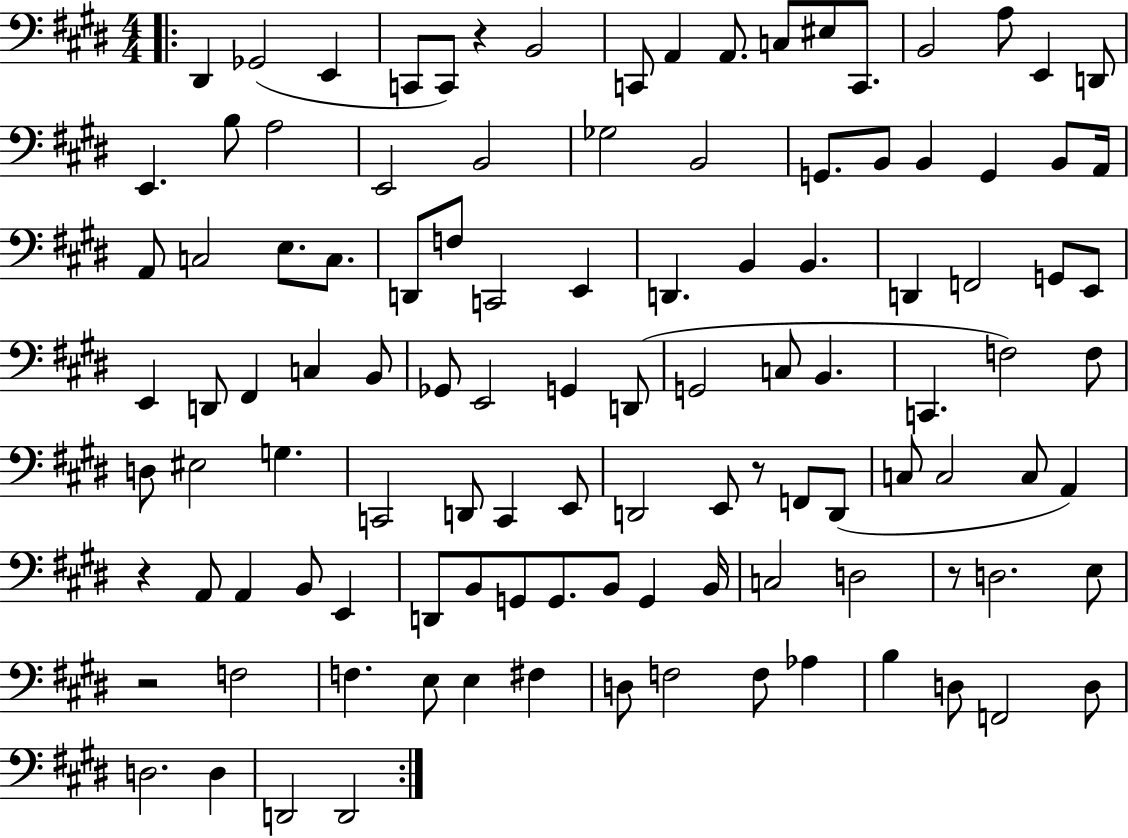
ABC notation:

X:1
T:
M:4/4
L:1/8
K:E clef=bass
|: D,,2 (_G,,4 E,,2 | =C,, =C,,) z2 B,,4 | =C,, A,,2 A,,3/2 =C, ^E, =C,,3/2 | B,,4 A, E,,2 =D,, |
E,,3 B, A,4 | E,,4 B,,4 | _G,4 B,,4 | =G,,3/2 B,, B,,2 =G,,2 B,, A,,/2 |
A,, =C,4 E,3/2 =C,3/2 | =D,, =F, =C,,4 E,,2 | =D,,3 B,,2 B,,3 | =D,,2 =F,,4 =G,, E,, |
E,,2 =D,, F,,2 =C,2 B,, | _G,, E,,4 =G,,2 (=D,, | =G,,4 =C, B,,3 | =C,,3 =F,4) =F, |
=D, ^E,4 =G,3 | =C,,4 =D,, =C,,2 E,, | =D,,4 E,, z =F,, (=D,, | =C, =C,4 =C, A,,2) |
z2 A,, A,,2 B,, E,,2 | =D,, B,, =G,, =G,,3/2 B,, =G,,2 B,,/2 | =C,4 =D,4 | z =D,6 E, |
z4 =F,4 | =F,3 E, E,2 ^F,2 | =D, =F,4 =F, _A,2 | B,2 =D, =F,,4 =D, |
=D,6 =D,2 | =D,,4 =D,,4 :|